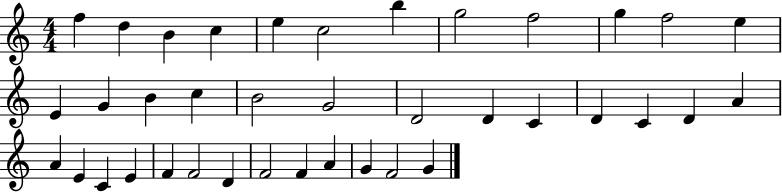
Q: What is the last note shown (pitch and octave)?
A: G4